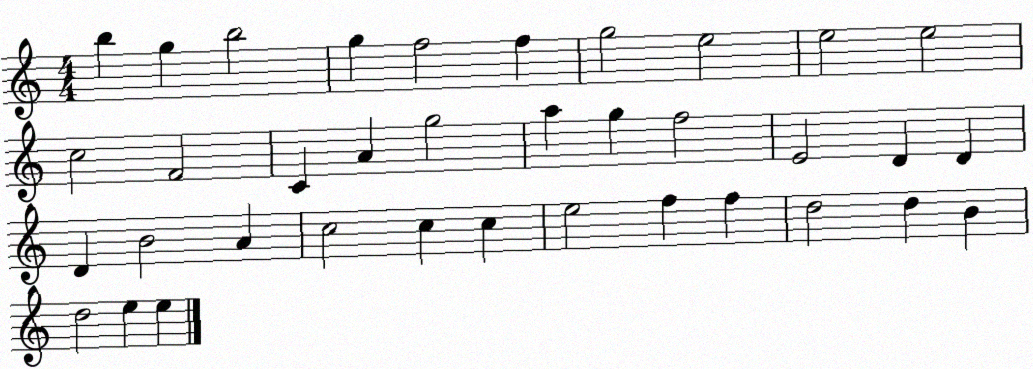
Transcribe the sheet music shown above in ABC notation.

X:1
T:
M:4/4
L:1/8
K:C
b2 g2 b4 | g2 f4 f2 | g4 e4 | e4 e4 |
c4 F4 | C2 A2 g4 | a2 g2 f4 | E4 D2 D2 |
D2 B4 A2 | c4 c2 c2 | e4 f2 f2 | d4 d2 B2 |
d4 e2 e2 |]